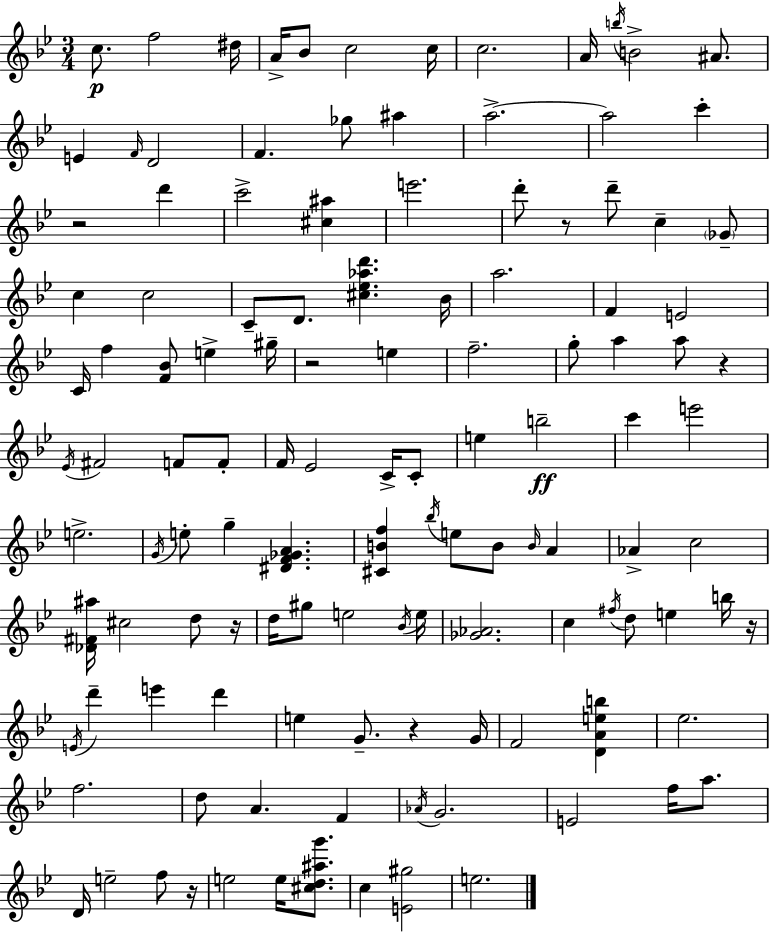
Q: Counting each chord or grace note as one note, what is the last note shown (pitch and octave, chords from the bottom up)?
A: E5